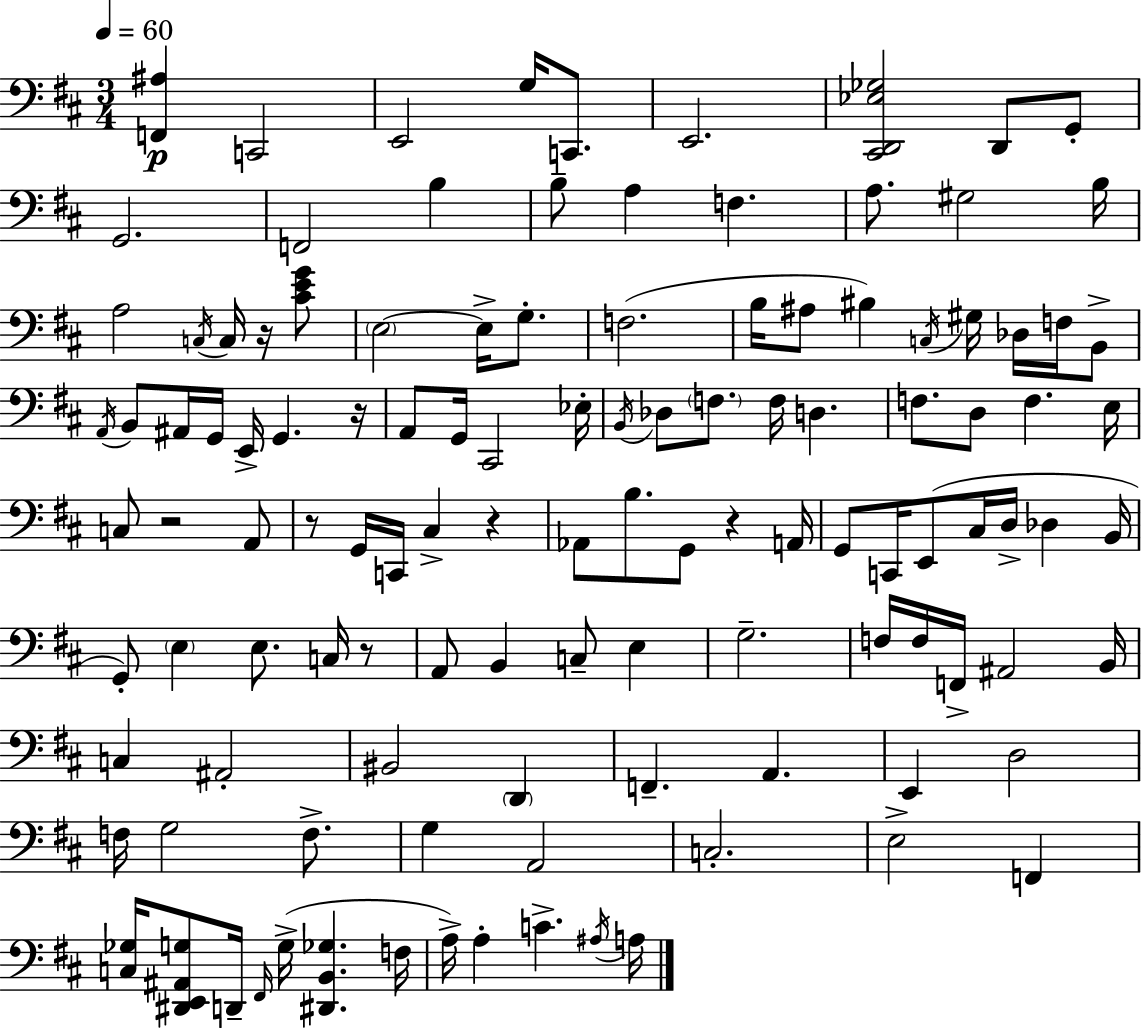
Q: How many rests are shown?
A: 7